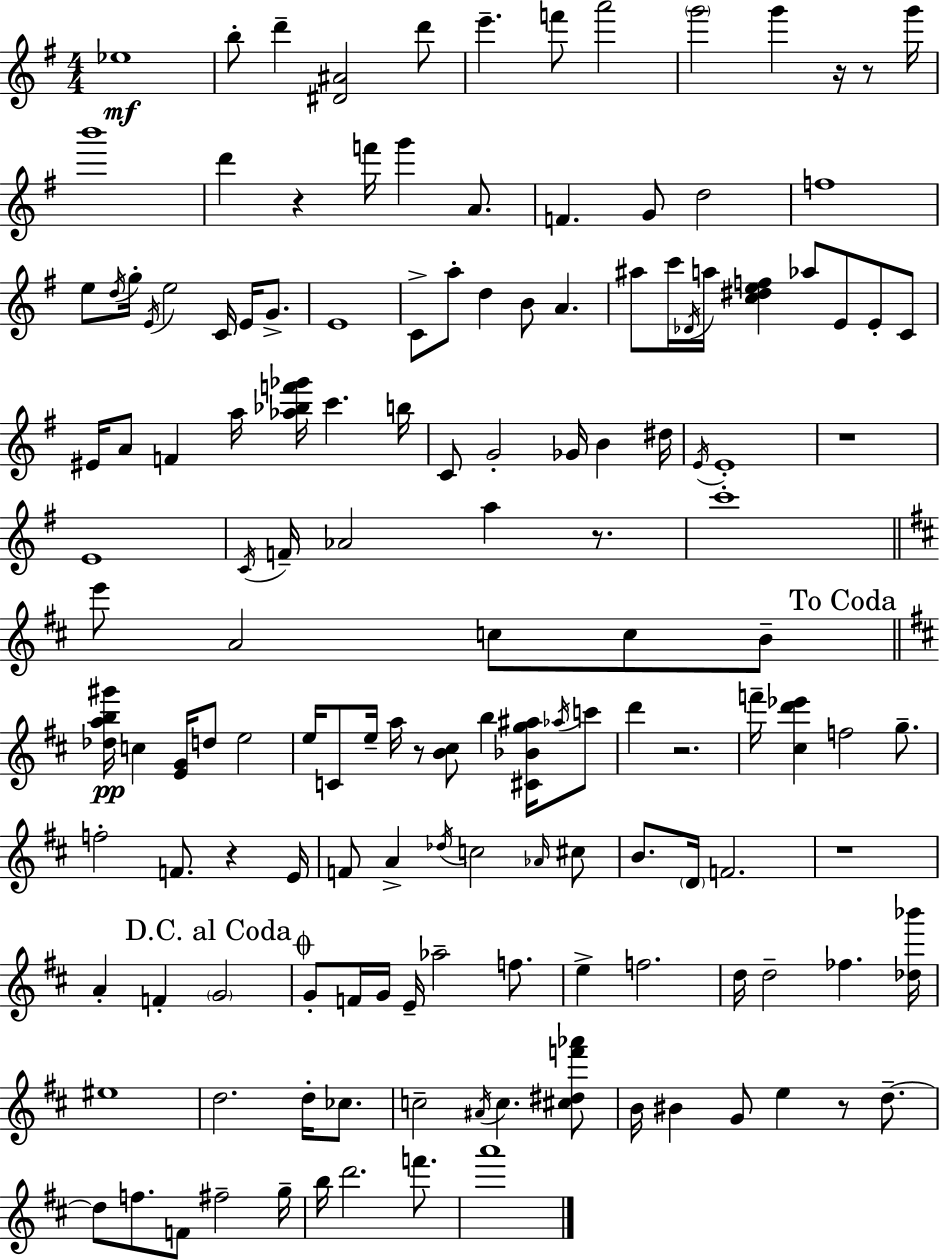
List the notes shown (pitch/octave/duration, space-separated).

Eb5/w B5/e D6/q [D#4,A#4]/h D6/e E6/q. F6/e A6/h G6/h G6/q R/s R/e G6/s B6/w D6/q R/q F6/s G6/q A4/e. F4/q. G4/e D5/h F5/w E5/e {D5/s} G5/s {E4/s} E5/h C4/s E4/s G4/e. E4/w C4/e A5/e D5/q B4/e A4/q. A#5/e C6/s {Db4/s} A5/s [C5,D#5,E5,F5]/q Ab5/e E4/e E4/e C4/e E#4/s A4/e F4/q A5/s [Ab5,Bb5,F6,Gb6]/s C6/q. B5/s C4/e G4/h Gb4/s B4/q D#5/s {E4/s} E4/w R/w E4/w {C4/s} F4/s Ab4/h A5/q R/e. C6/w E6/e A4/h C5/e C5/e B4/e [Db5,A5,B5,G#6]/s C5/q [E4,G4]/s D5/e E5/h E5/s C4/e E5/s A5/s R/e [B4,C#5]/e B5/q [C#4,Bb4,G5,A#5]/s {Ab5/s} C6/e D6/q R/h. F6/s [C#5,D6,Eb6]/q F5/h G5/e. F5/h F4/e. R/q E4/s F4/e A4/q {Db5/s} C5/h {Ab4/s} C#5/e B4/e. D4/s F4/h. R/w A4/q F4/q G4/h G4/e F4/s G4/s E4/s Ab5/h F5/e. E5/q F5/h. D5/s D5/h Fb5/q. [Db5,Bb6]/s E#5/w D5/h. D5/s Cb5/e. C5/h {A#4/s} C5/q. [C#5,D#5,F6,Ab6]/e B4/s B#4/q G4/e E5/q R/e D5/e. D5/e F5/e. F4/e F#5/h G5/s B5/s D6/h. F6/e. A6/w